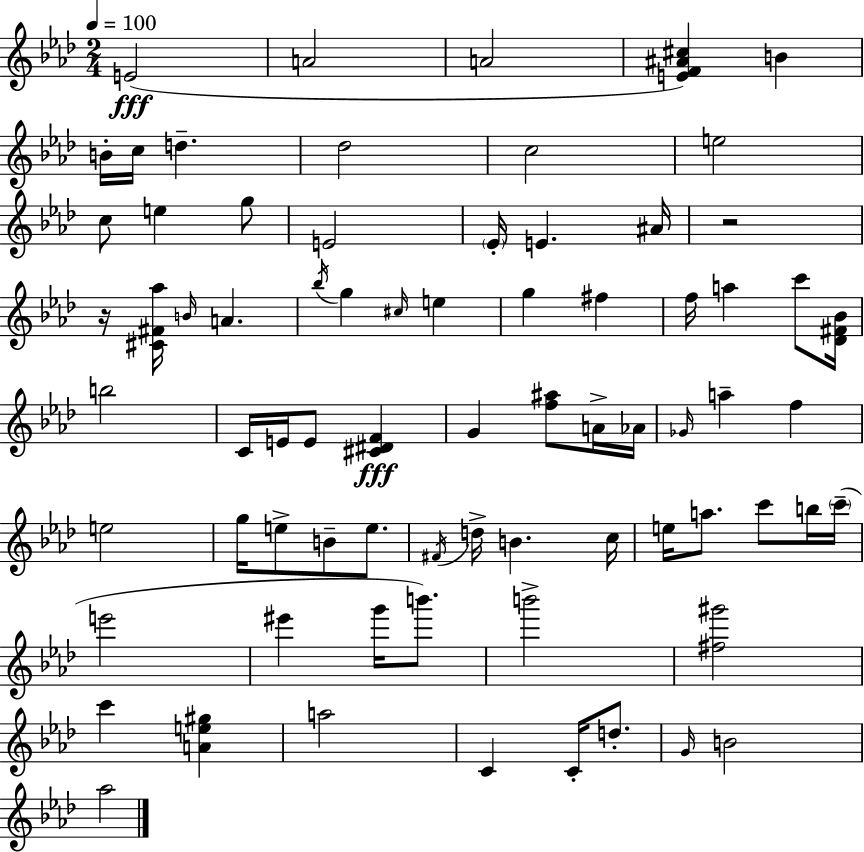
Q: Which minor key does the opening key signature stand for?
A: F minor